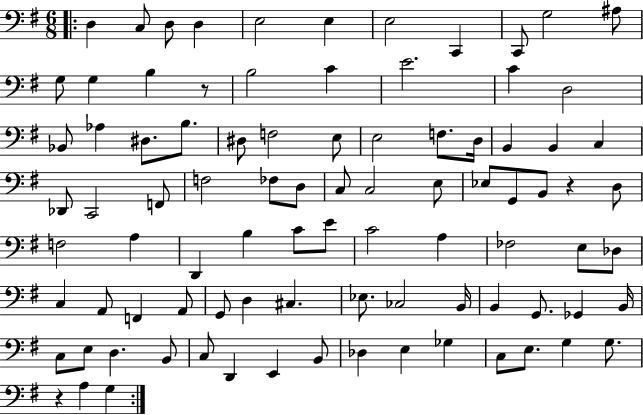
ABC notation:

X:1
T:
M:6/8
L:1/8
K:G clef=bass
|: D,2 C, D, D,2 | E,4 E,2 | E,4 C,,2 | C,, G,4 ^A, |
G, G,2 B,2 z | B,4 C2 | E6 | C2 D,4 |
_B,, _A,2 ^D,3/2 =B,3/2 | ^D, =F,4 E, | E,4 =F,3/2 D,/2 | B,,2 B,,2 C,2 |
_D,, C,,4 =F,, | =F,4 _F, D, | C, C,4 E, | _E, G,, B,, z2 D, |
=F,4 A,2 | D,,2 B,2 C E | C4 A,2 | _F,4 E, _D, |
C,2 A,, =F,,2 A,, | G,, D,2 ^C,3 | _E,3/2 _C,4 B,,/2 | B,,2 G,,3/2 _G,,2 B,,/2 |
C, E, D,3 B,, | C, D,,2 E,,2 B,, | _D,2 E,2 _G,2 | C, E,3/2 G,2 G,3/2 |
z2 A,2 G,2 :|